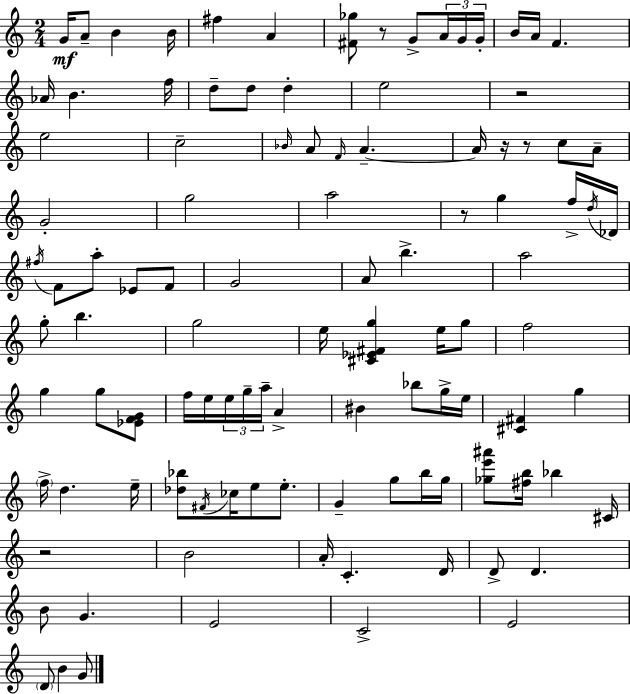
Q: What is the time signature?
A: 2/4